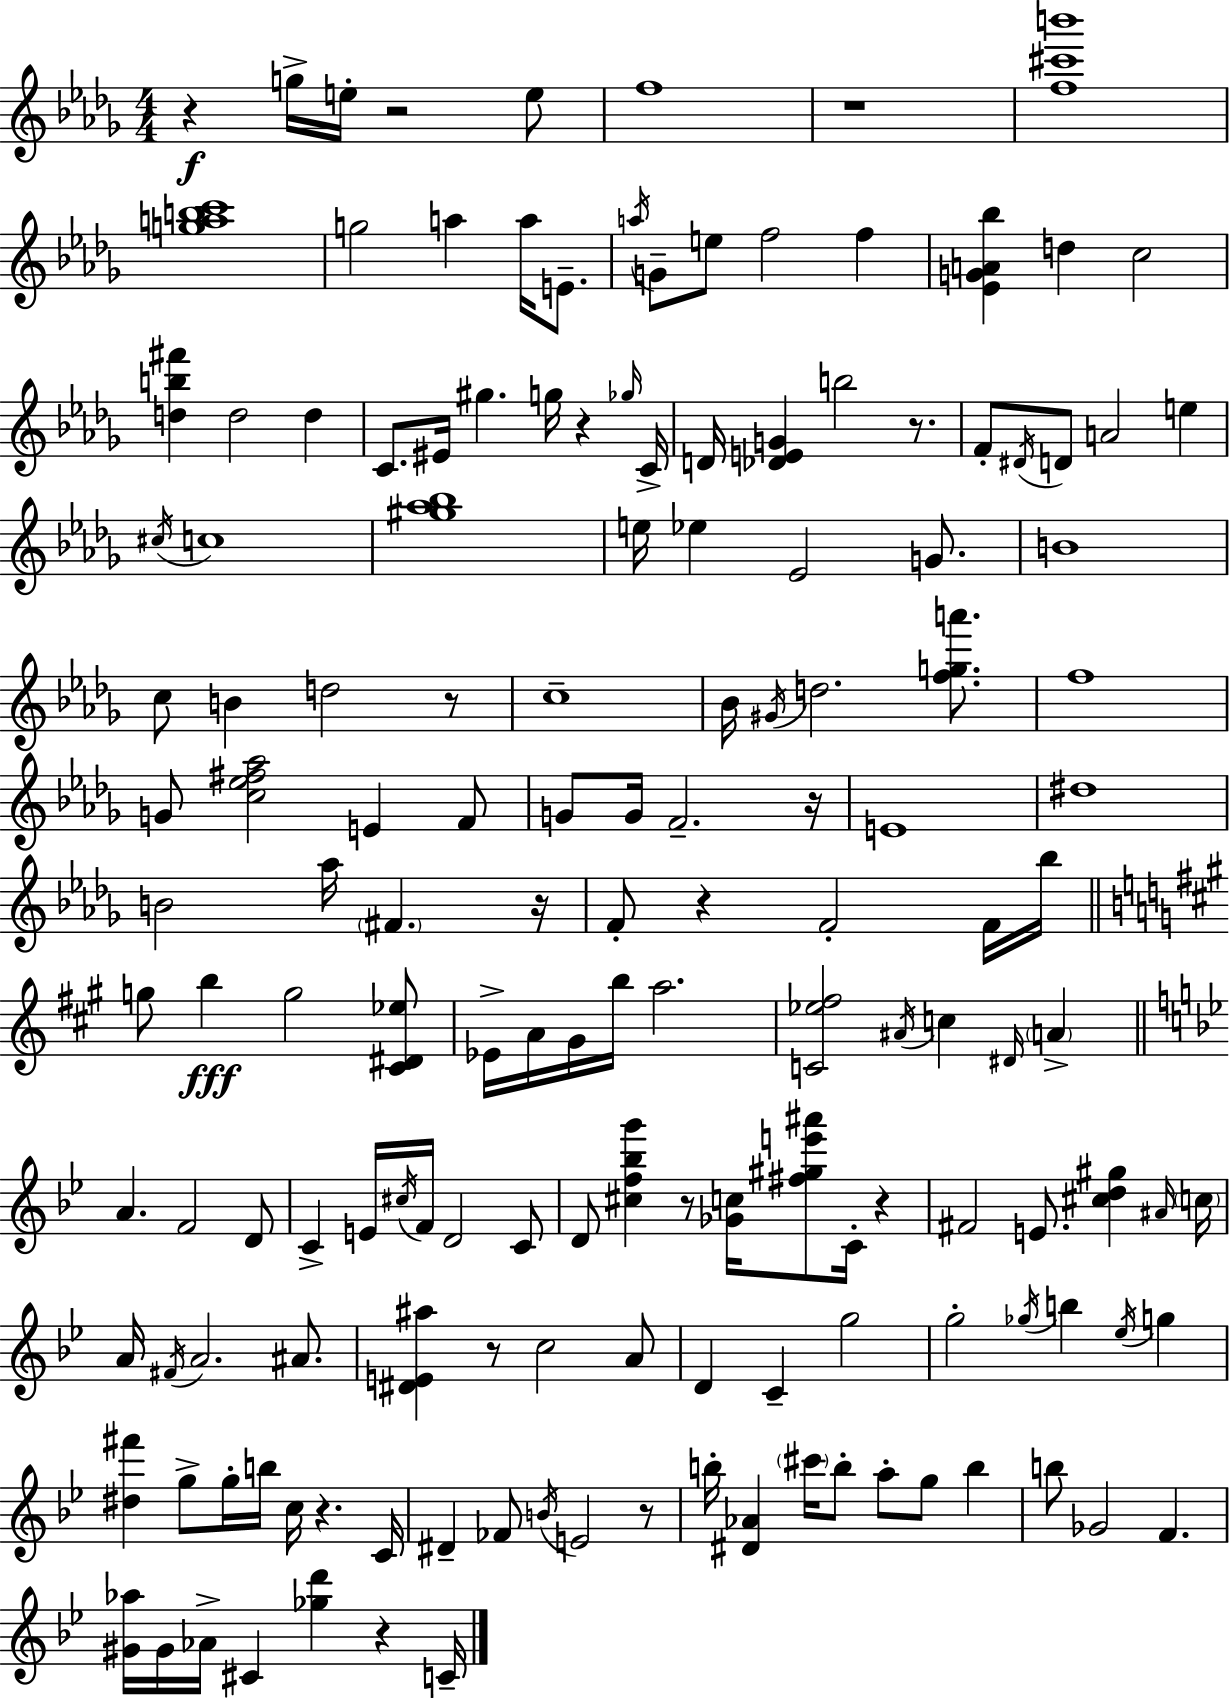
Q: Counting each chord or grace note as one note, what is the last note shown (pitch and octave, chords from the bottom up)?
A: C4